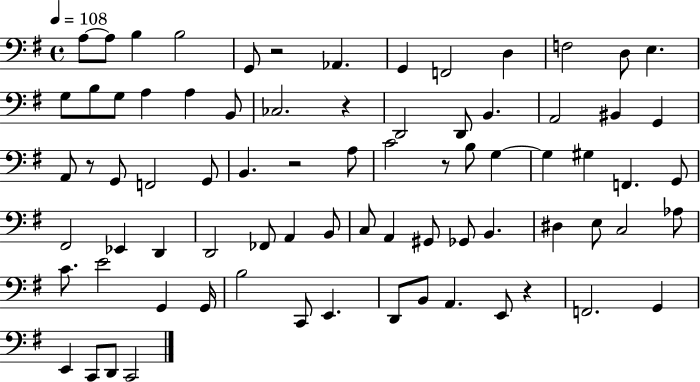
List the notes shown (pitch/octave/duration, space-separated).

A3/e A3/e B3/q B3/h G2/e R/h Ab2/q. G2/q F2/h D3/q F3/h D3/e E3/q. G3/e B3/e G3/e A3/q A3/q B2/e Cb3/h. R/q D2/h D2/e B2/q. A2/h B#2/q G2/q A2/e R/e G2/e F2/h G2/e B2/q. R/h A3/e C4/h R/e B3/e G3/q G3/q G#3/q F2/q. G2/e F#2/h Eb2/q D2/q D2/h Fb2/e A2/q B2/e C3/e A2/q G#2/e Gb2/e B2/q. D#3/q E3/e C3/h Ab3/e C4/e. E4/h G2/q G2/s B3/h C2/e E2/q. D2/e B2/e A2/q. E2/e R/q F2/h. G2/q E2/q C2/e D2/e C2/h